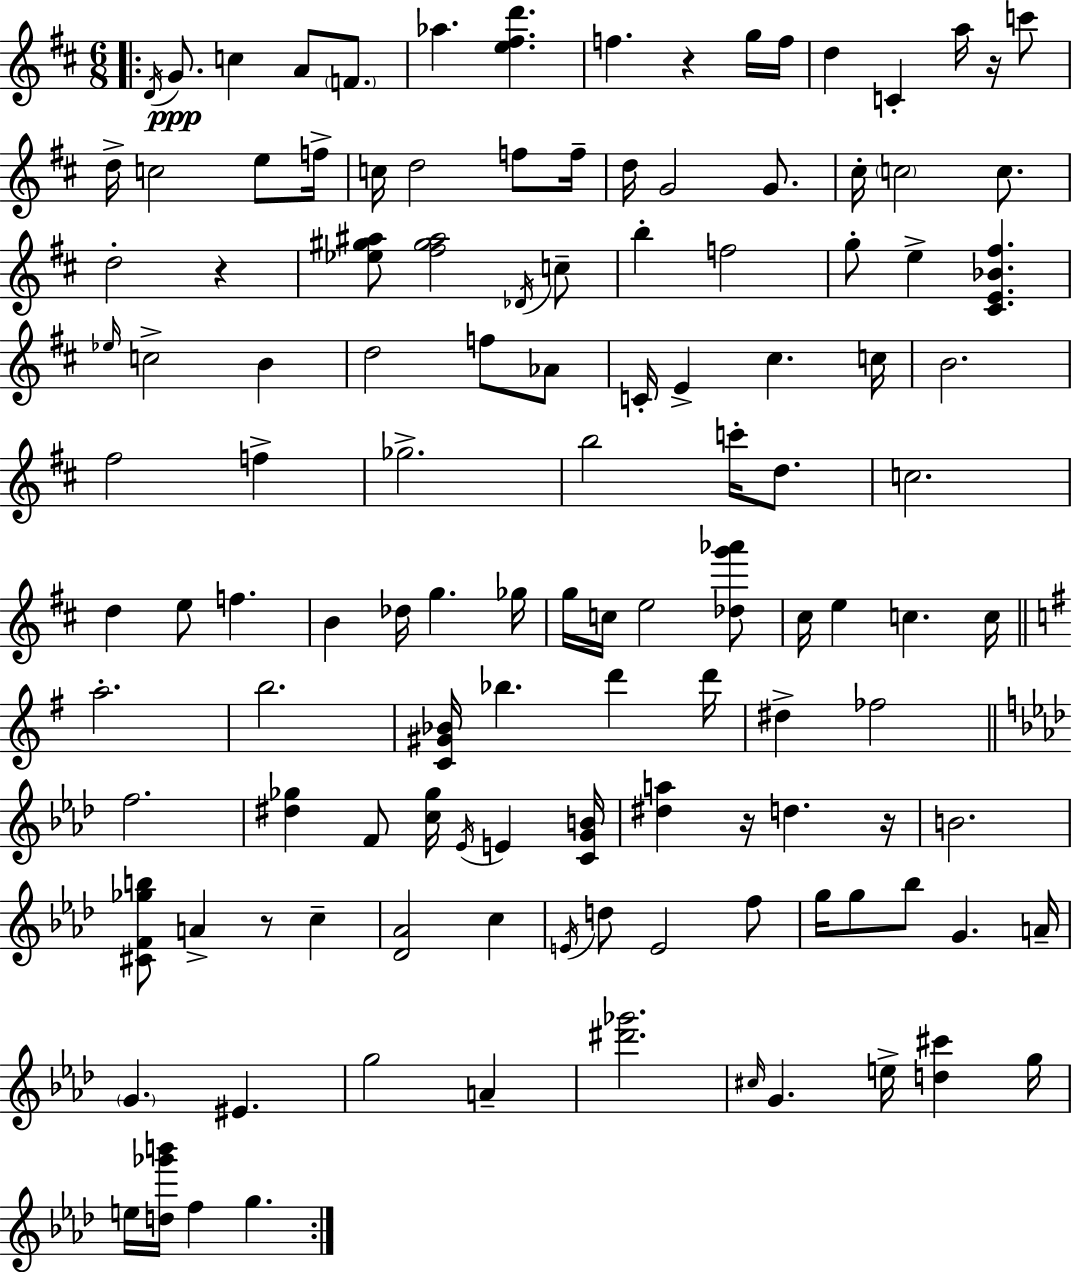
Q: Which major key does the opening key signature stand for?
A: D major